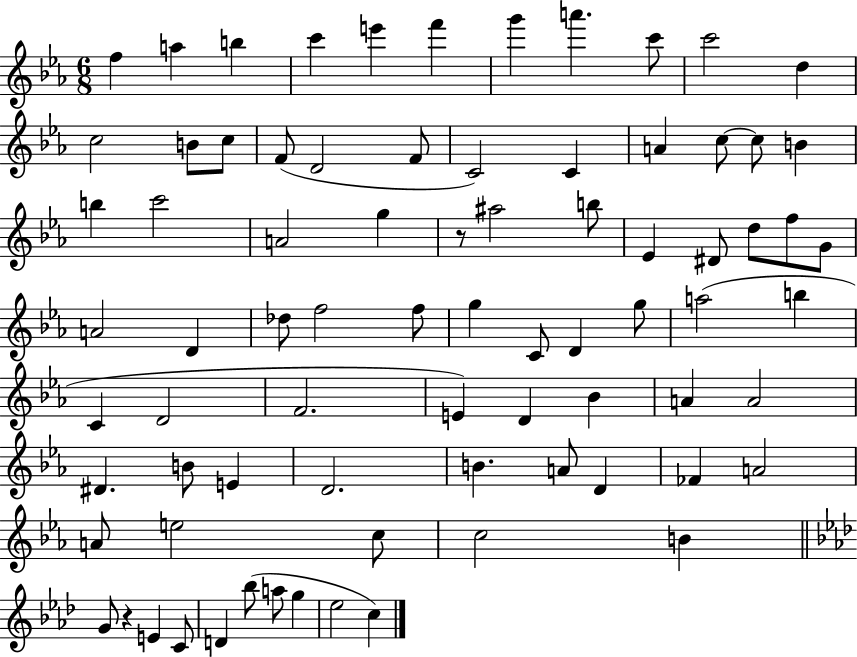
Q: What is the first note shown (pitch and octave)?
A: F5